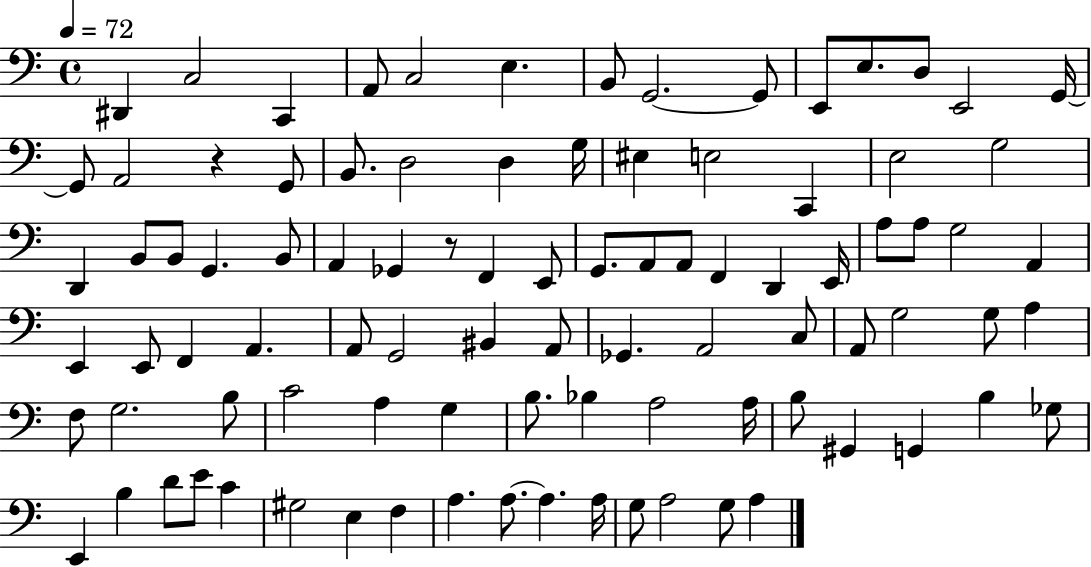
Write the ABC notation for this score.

X:1
T:
M:C
L:1/8
Q:1/4=72
K:C clef=bass
^D,,2 C,4 C,,2 | A,, C,4 E,3 | B,, G,,6- G,, | E,, E,3/2 D, E,,4 G,,/2- |
G,, A,,4 z2 G,, | B,,3/2 D,4 D,2 G,/2 | ^E,2 =E,4 C,,2 | E,4 G,4 |
D,,2 B,, B,, G,,3 B,, | A,,2 _G,,2 z F,,2 E,, | G,,3/2 A,, A,, F,,2 D,,2 E,,/2 | A, A, G,4 A,,2 |
E,,2 E,, F,,2 A,,3 | A,, G,,4 ^B,,2 A,, | _G,,3 A,,4 C, | A,, G,4 G, A,2 |
F, G,6 B, | C4 A,2 G,2 | B,3/2 _B,2 A,4 A,/2 | B, ^G,,2 =G,,2 B,2 _G, |
E,,2 B,2 D E C2 | ^G,4 E,2 F,2 | A,3 A,3/2- A,3 A,/2 | G, A,4 G, A,2 |]